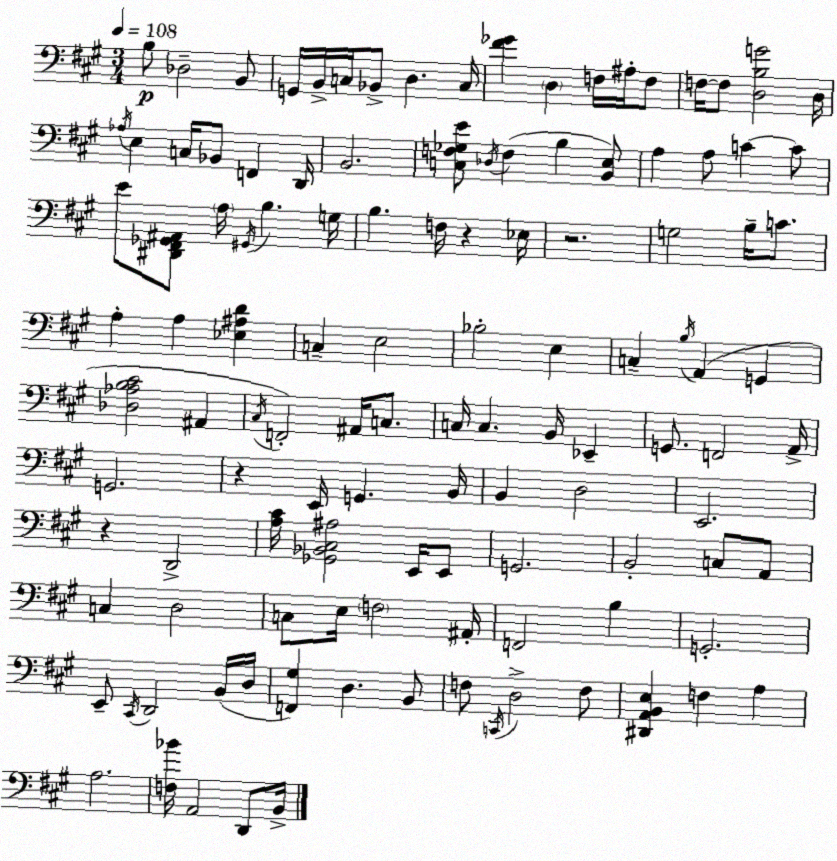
X:1
T:
M:3/4
L:1/8
Q:1/4=108
K:A clef=bass
!p!B, !tenuto!_D,4 B,, | =G,,/2 !accent!B,,/2 =C,/2 !accent!_B,, D,3 =C,/2 | [F_G]2 D,2 =F,/2 .^A,/2 =F, | =F,/2- =F, [D,B,=G]4 D,/2 |
{/_A,/2} E,2 =C,/2 _B,, =F,,2 D,,/2 | B,,6 | [=C,=F,_G,E] {/_D,/2} (=F,2 B,2 [B,,E,]) | A,2 A, =C2- =C |
E [^D,,F,,_G,,^A,,] =A,/2 {/^G,,/2} B,3 =G,/2 | B,3 =F,/2 z2 _E,/2 | z6 | =G,4 !tenuto!B,/2 =C3/2 |
.A,2 A,2 [_E,^A,D]2 | !tenuto!=C,2 E,4 | ._B,4 E,2 | !tenuto!=C,2 {/B,/2} (A,,2 =G,,2 |
[_D,_A,B,C]4 ^A,,2 | {/C,/2} .=F,,4) ^A,,/2 =C,3/2 | =C,/2 =C,3 B,,/2 !tenuto!_E,,2 | =G,,3/2 =F,,4 !accent!A,,/2 |
=G,,6 | z2 E,,/2 =G,,3 B,,/2 | B,,2 D,4 | E,,6 |
z2 !accent!D,,4 | [A,C]/2 [_G,,_B,,C,^A,]4 E,,/2 E,, | =G,,6 | .B,,4 =C, A,, |
=C,2 D,4 | =C, E,/2 =F,4 .^A,,/2 | =F,,4 B,2 | .=G,,6 |
!tenuto!E,, {/C,,/2} D,,4 (B,,/2 D,/2 | [=F,,G,]2) D,3 B,, | =F, {/=C,,/2} !accent!D,4 =F, | [^D,,A,,B,,E,]2 =F,2 A,2 |
A,6 | [=F,_B]/2 A,,4 D,, !accent!=B,,/2 |]